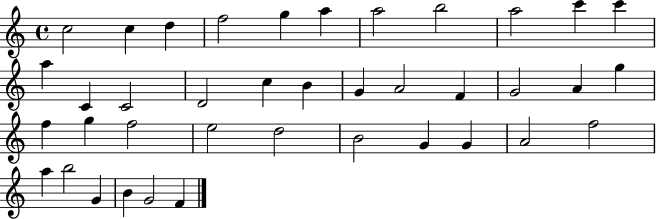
X:1
T:
M:C
L:1/8
K:C
c4 c2 d2 | f4 g2 a2 | a4 b4 | a4 c'2 c'2 |
a2 C2 C4 | D4 c2 B2 | G2 A4 F2 | G4 A2 g2 |
f2 g2 f4 | e4 d4 | B4 G2 G2 | A4 f4 |
a2 b4 G2 | B2 G4 F2 |]